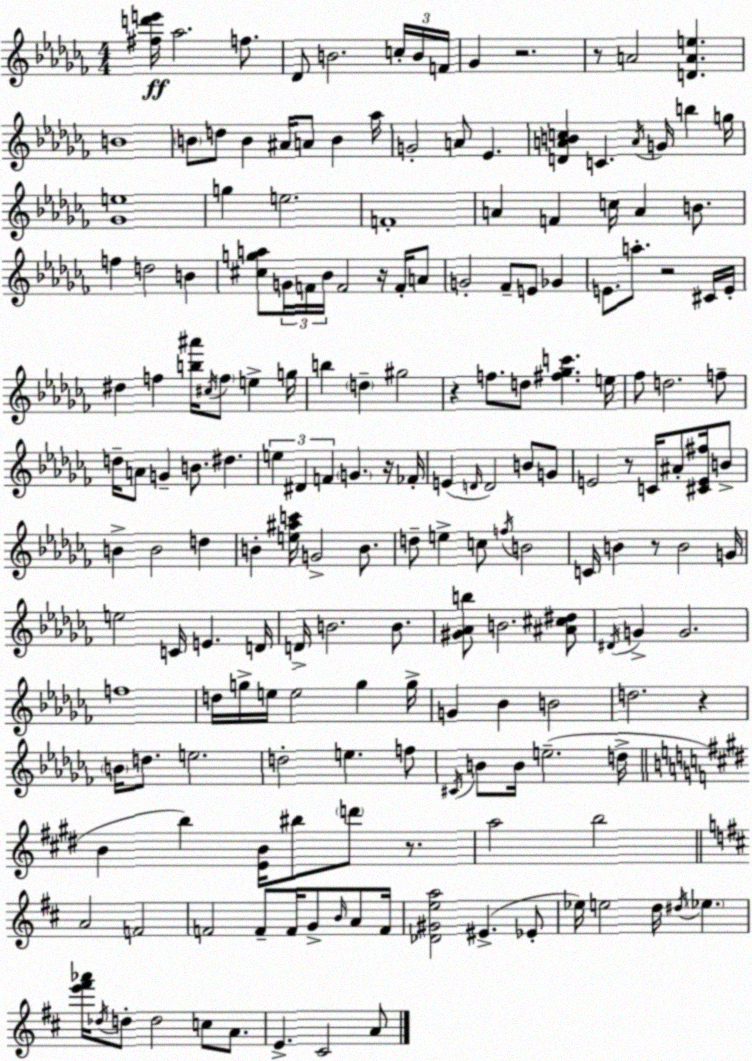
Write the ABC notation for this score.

X:1
T:
M:4/4
L:1/8
K:Abm
!ff![^f=d'=e']/2 a6 =f3/2 | D =B6 (3.=c/2 =B/2 =F/2 | G2 z6 | z =A4 [=D=A=e]3 |
=B8 | =B =d =B2 ^A/2 =A =B2 _a/2 | .=G4 =A E3 | [=D=A=B=c]2 =C3 {/=A/2} =G/2 =b2 =g/2 |
[G=e]8 | =g2 =e6 | .=F8 | =A2 =F2 =c/2 =A2 =B3/2 |
=f2 =d4 =B2 | [^c=g=a] (3=G/2 =F/2 B/2 =F4 z/2 .=F/2 =A | .=G4 !tenuto!F =E _G2 | =E3/2 .=a3/2 z4 ^C/2 .=E/2 |
^d2 =f2 [=b^a']/2 {/^c/2} =f !accent!=e2 =g/2 | =b2 !tenuto!=d2 ^g4 | z2 =f3/2 =d [^fg=c']3 =e/2 | f =d6 !tenuto!=f |
!tenuto!=d/2 =A !tenuto!=G2 =B3/2 ^d3 | (3=e2 ^D2 =F2 =G3 z/2 ._F/2 | (=E2 {=D/2} =D4) =B =G | =E4 z =C/2 .^A [^C=E^f]/2 !accent!=B |
!accent!=B2 =B4 =d2 | .=B2 [=e^a=c']/2 !accent!=G4 =B3/2 | !tenuto!=d !accent!=e2 =c {/=f/2} =B4 | =C/2 =B2 z =B4 =G/2 |
=e4 =C/2 =E3 =D/2 | !accent!=D/2 =B6 =B3/2 | [^GA=b] =B6 [^A^c^d] | {/^D/2} !accent!=G2 =G6 |
=f8 | =d/2 !accent!=g/2 =e/2 =e4 =g2 !accent!=g/2 | =G2 B2 =B4 | =d6 z2 |
=B/2 =d3/2 =e6 | .=d4 =e3 =f | {/^C/2} =B =B/2 (!tenuto!=e6 !accent!=d/2 ||
K:E
B2 b2) [EB]/2 ^b =d' z3/2 | a4 b4 ||
K:D
A4 =F4 | =F4 !tenuto!=F =F/2 !accent!G {B/2} A =F/2 | [_D^Gea]4 (!accent!^E3 ._E | _e/2) =e4 d/2 {/^d/2} _e3 |
[e'f'_a']/2 {/_d/2} .=d =d4 =c =A3/2 | !accent!E3 C4 A |]